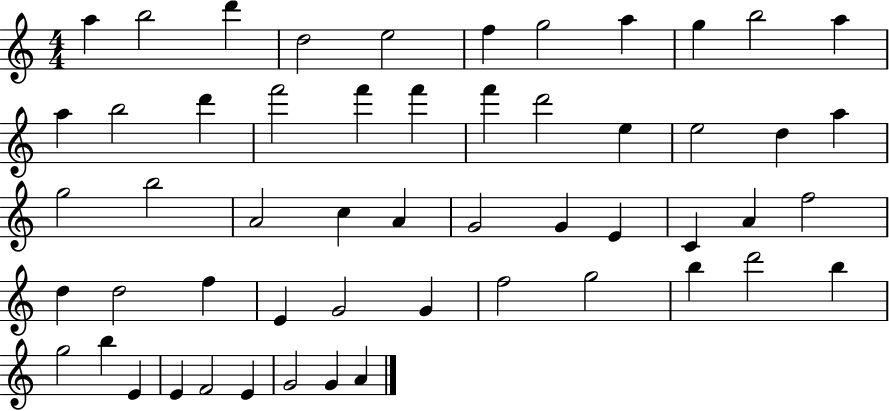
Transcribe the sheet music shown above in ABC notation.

X:1
T:
M:4/4
L:1/8
K:C
a2 b4 d'2 | d4 e4 | f2 g4 a2 | g2 b4 a2 |
a2 b4 d'2 | f'4 f'2 f'2 | f'2 d'4 e2 | e4 d2 a2 |
g4 b4 | A4 c2 A2 | G4 G2 E2 | C2 A2 f4 |
d2 d4 f2 | E2 G4 G2 | f4 g4 | b2 d'4 b2 |
g4 b2 E2 | E2 F4 E2 | G4 G2 A2 |]